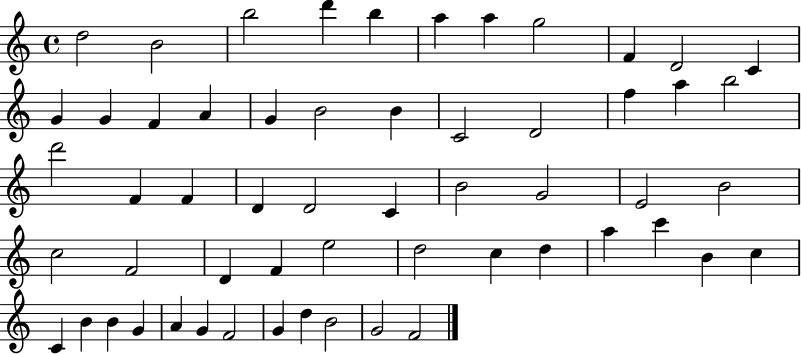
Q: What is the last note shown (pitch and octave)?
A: F4